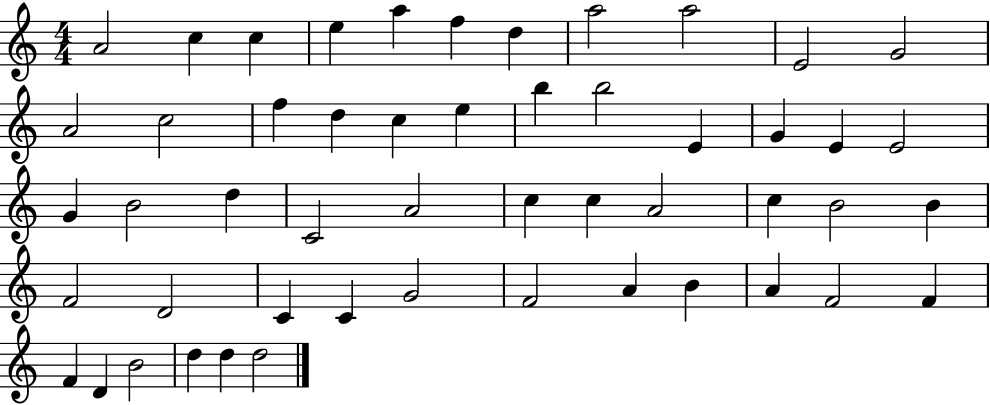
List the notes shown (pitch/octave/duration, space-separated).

A4/h C5/q C5/q E5/q A5/q F5/q D5/q A5/h A5/h E4/h G4/h A4/h C5/h F5/q D5/q C5/q E5/q B5/q B5/h E4/q G4/q E4/q E4/h G4/q B4/h D5/q C4/h A4/h C5/q C5/q A4/h C5/q B4/h B4/q F4/h D4/h C4/q C4/q G4/h F4/h A4/q B4/q A4/q F4/h F4/q F4/q D4/q B4/h D5/q D5/q D5/h